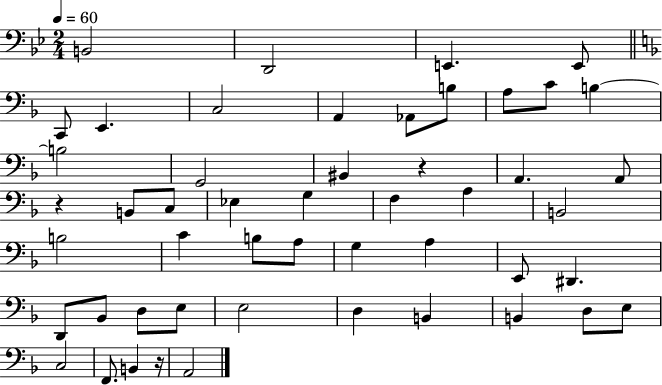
B2/h D2/h E2/q. E2/e C2/e E2/q. C3/h A2/q Ab2/e B3/e A3/e C4/e B3/q B3/h G2/h B#2/q R/q A2/q. A2/e R/q B2/e C3/e Eb3/q G3/q F3/q A3/q B2/h B3/h C4/q B3/e A3/e G3/q A3/q E2/e D#2/q. D2/e Bb2/e D3/e E3/e E3/h D3/q B2/q B2/q D3/e E3/e C3/h F2/e. B2/q R/s A2/h